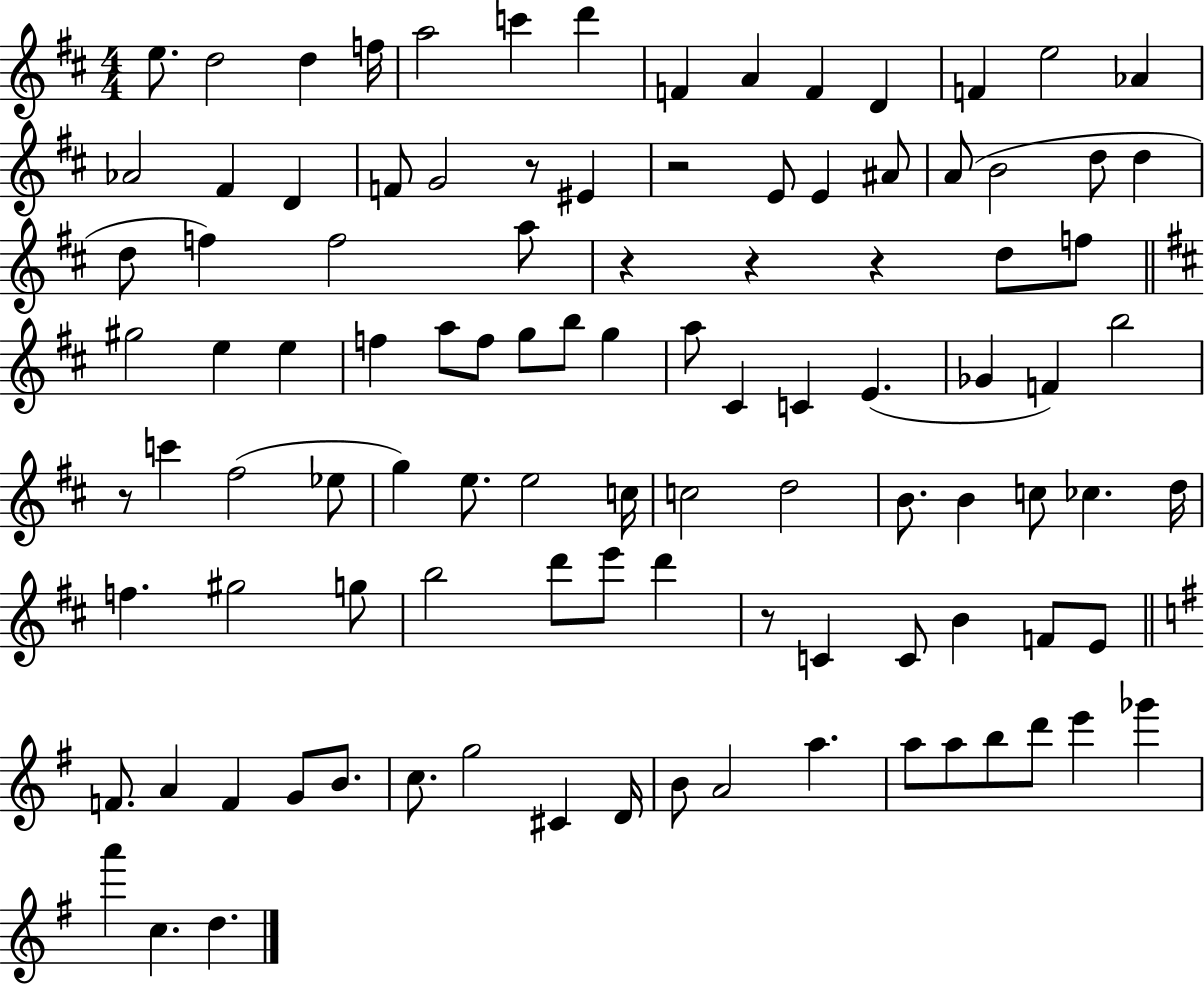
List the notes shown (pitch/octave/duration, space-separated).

E5/e. D5/h D5/q F5/s A5/h C6/q D6/q F4/q A4/q F4/q D4/q F4/q E5/h Ab4/q Ab4/h F#4/q D4/q F4/e G4/h R/e E#4/q R/h E4/e E4/q A#4/e A4/e B4/h D5/e D5/q D5/e F5/q F5/h A5/e R/q R/q R/q D5/e F5/e G#5/h E5/q E5/q F5/q A5/e F5/e G5/e B5/e G5/q A5/e C#4/q C4/q E4/q. Gb4/q F4/q B5/h R/e C6/q F#5/h Eb5/e G5/q E5/e. E5/h C5/s C5/h D5/h B4/e. B4/q C5/e Cb5/q. D5/s F5/q. G#5/h G5/e B5/h D6/e E6/e D6/q R/e C4/q C4/e B4/q F4/e E4/e F4/e. A4/q F4/q G4/e B4/e. C5/e. G5/h C#4/q D4/s B4/e A4/h A5/q. A5/e A5/e B5/e D6/e E6/q Gb6/q A6/q C5/q. D5/q.